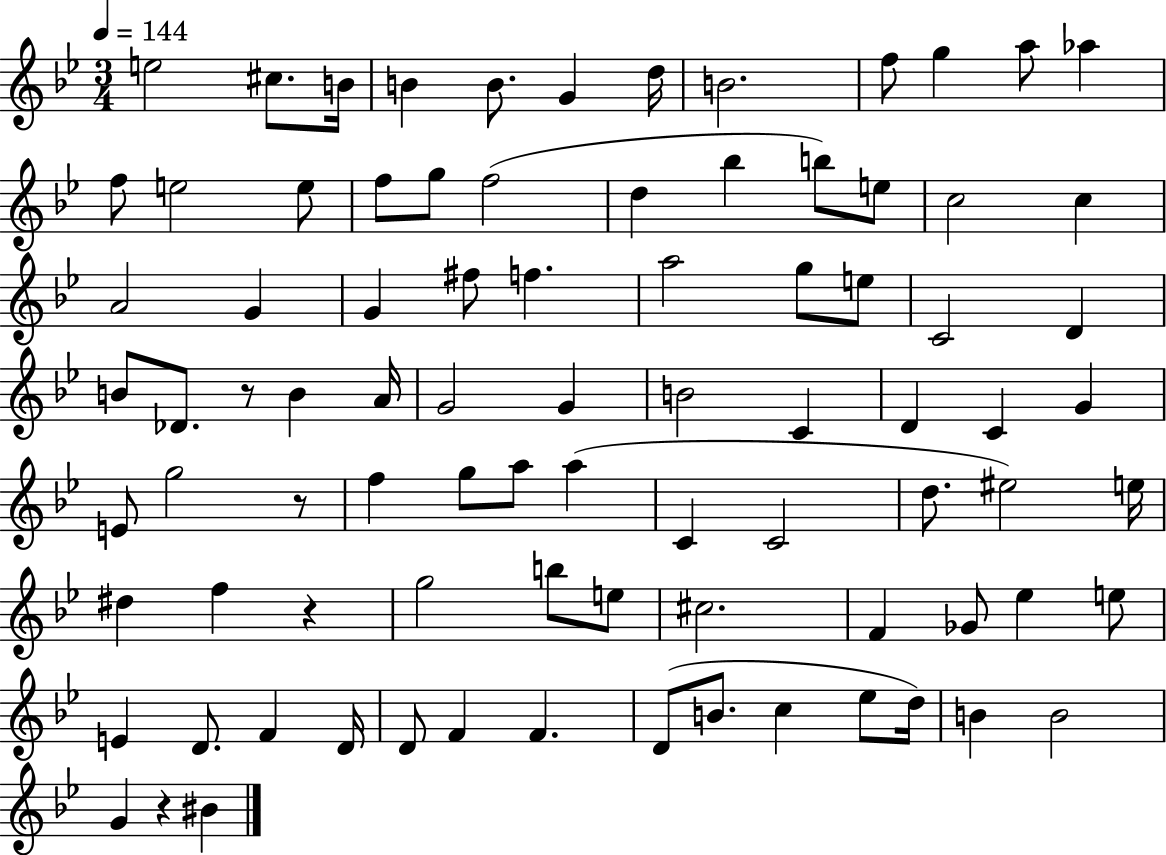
E5/h C#5/e. B4/s B4/q B4/e. G4/q D5/s B4/h. F5/e G5/q A5/e Ab5/q F5/e E5/h E5/e F5/e G5/e F5/h D5/q Bb5/q B5/e E5/e C5/h C5/q A4/h G4/q G4/q F#5/e F5/q. A5/h G5/e E5/e C4/h D4/q B4/e Db4/e. R/e B4/q A4/s G4/h G4/q B4/h C4/q D4/q C4/q G4/q E4/e G5/h R/e F5/q G5/e A5/e A5/q C4/q C4/h D5/e. E#5/h E5/s D#5/q F5/q R/q G5/h B5/e E5/e C#5/h. F4/q Gb4/e Eb5/q E5/e E4/q D4/e. F4/q D4/s D4/e F4/q F4/q. D4/e B4/e. C5/q Eb5/e D5/s B4/q B4/h G4/q R/q B#4/q